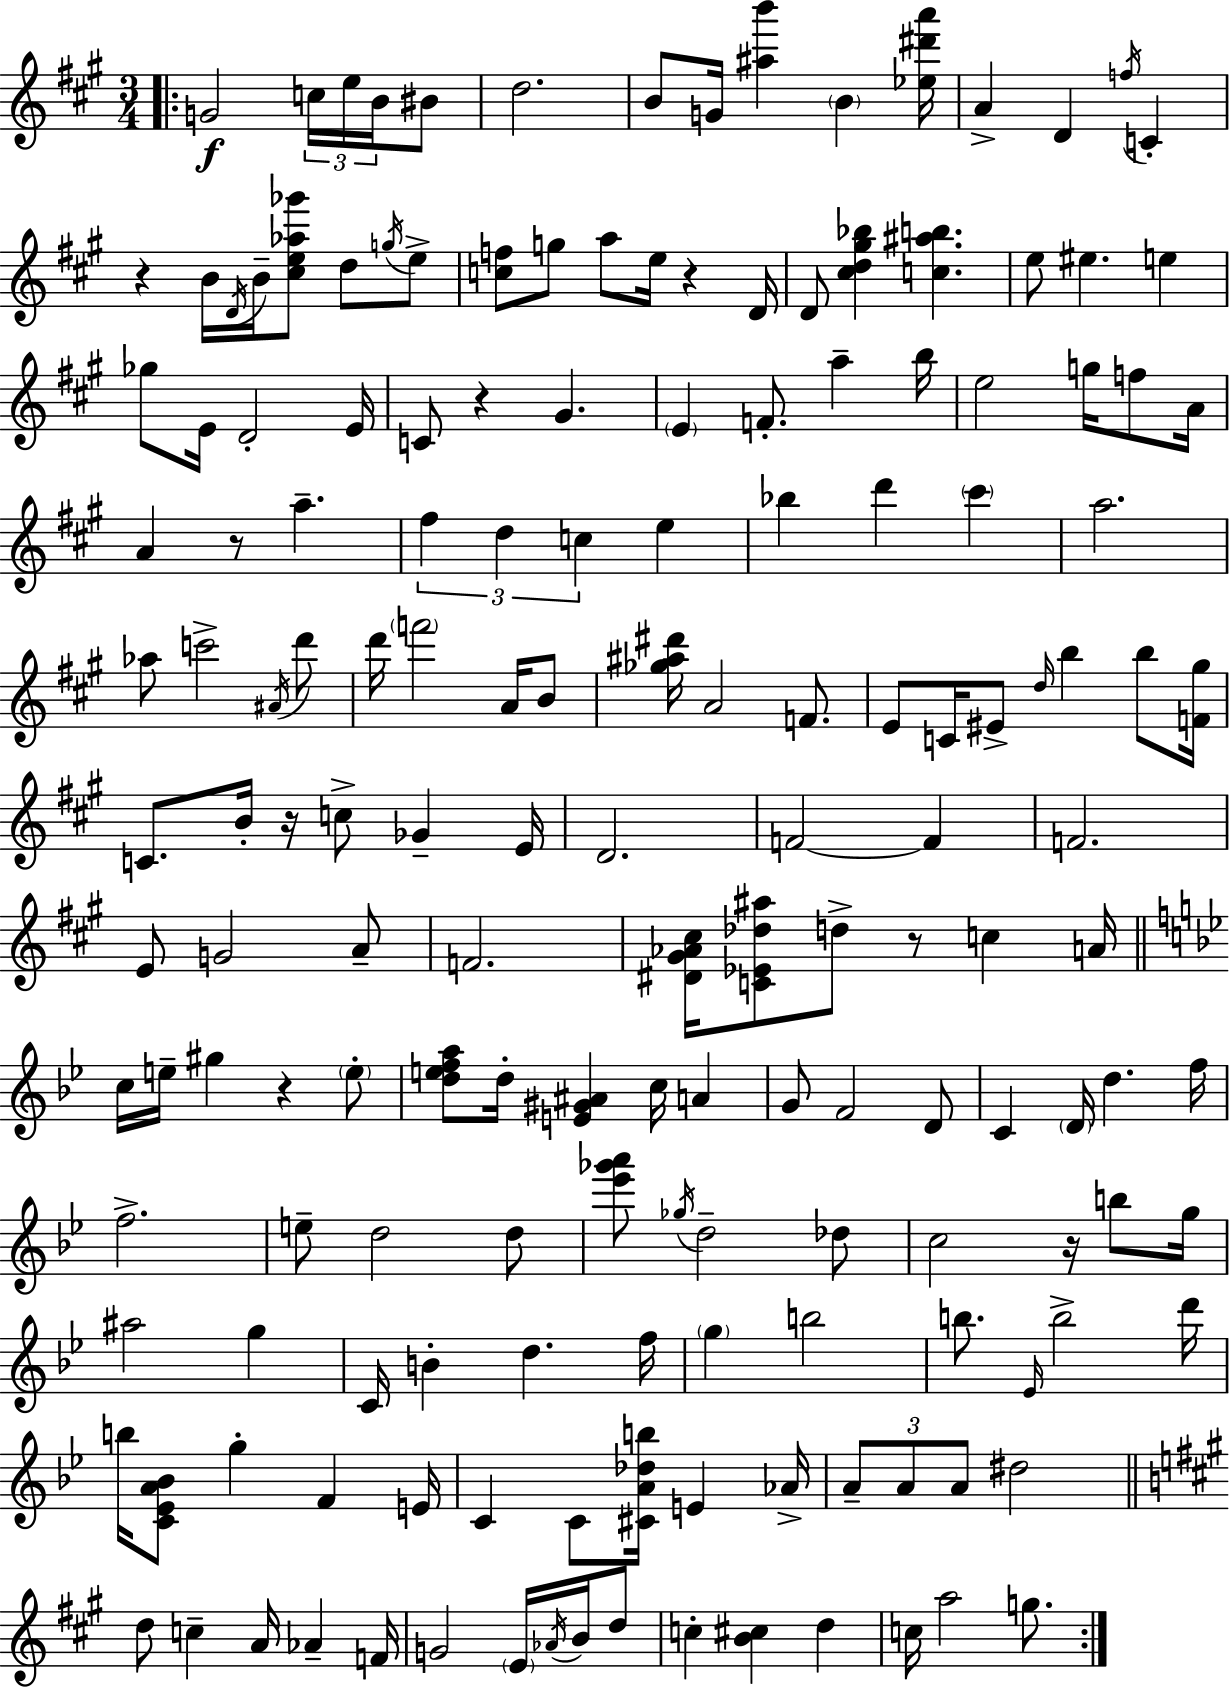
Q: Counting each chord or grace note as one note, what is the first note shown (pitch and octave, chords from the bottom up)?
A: G4